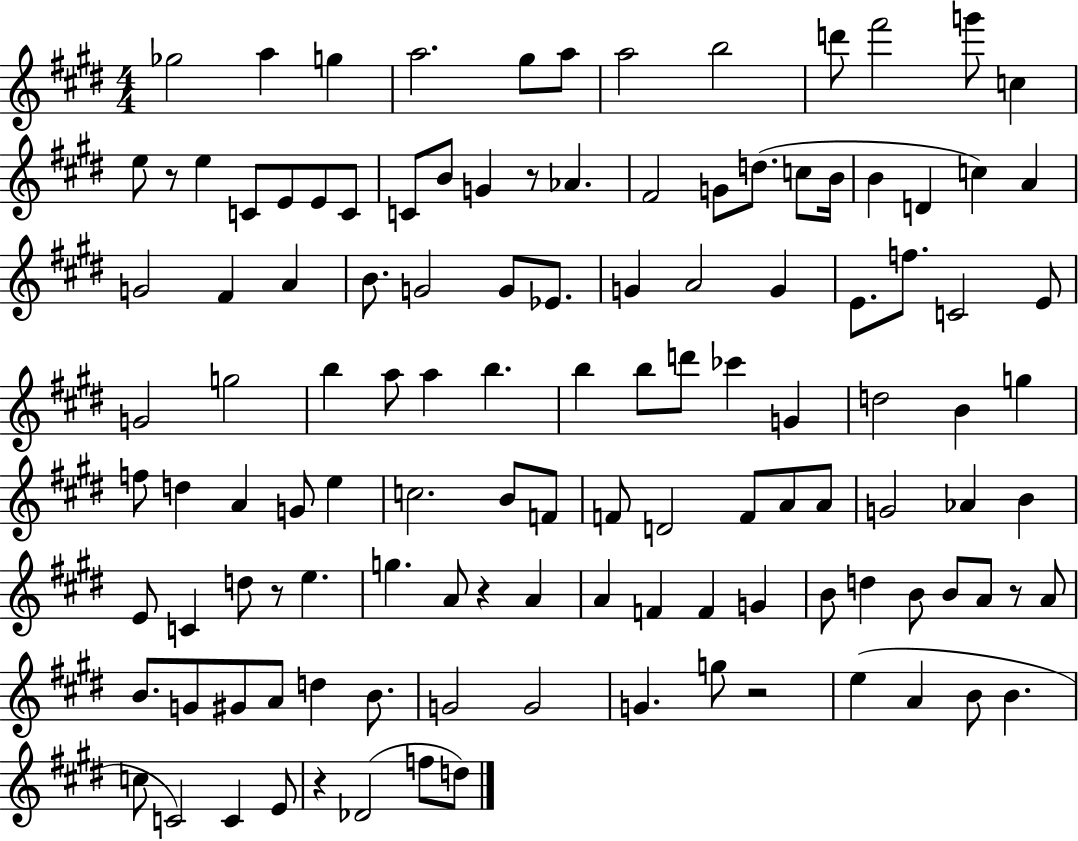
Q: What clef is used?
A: treble